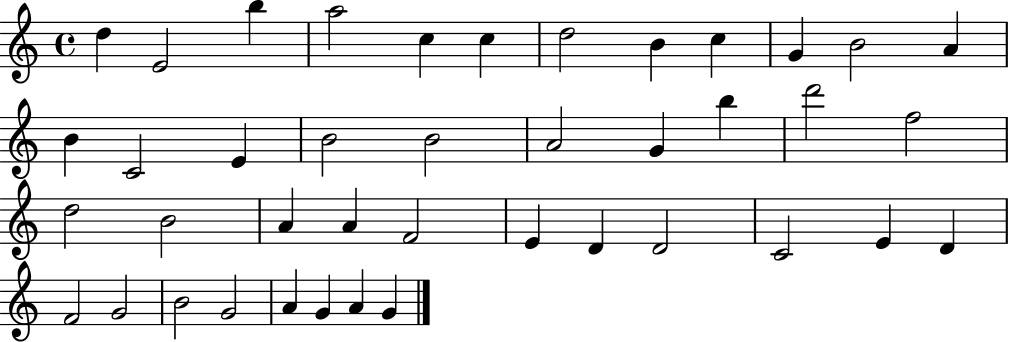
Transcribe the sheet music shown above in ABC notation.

X:1
T:
M:C
L:1/8
K:C
d2 E4 b2 | a4 c2 c2 | d4 B2 c2 | G2 B4 A2 |
B2 C4 E2 | B4 B4 | A4 G2 b2 | d'4 f4 |
d4 B4 | A2 A2 F4 | E2 D2 D4 | C4 E2 D2 |
F4 G4 | B4 G4 | A2 G2 A2 G2 |]